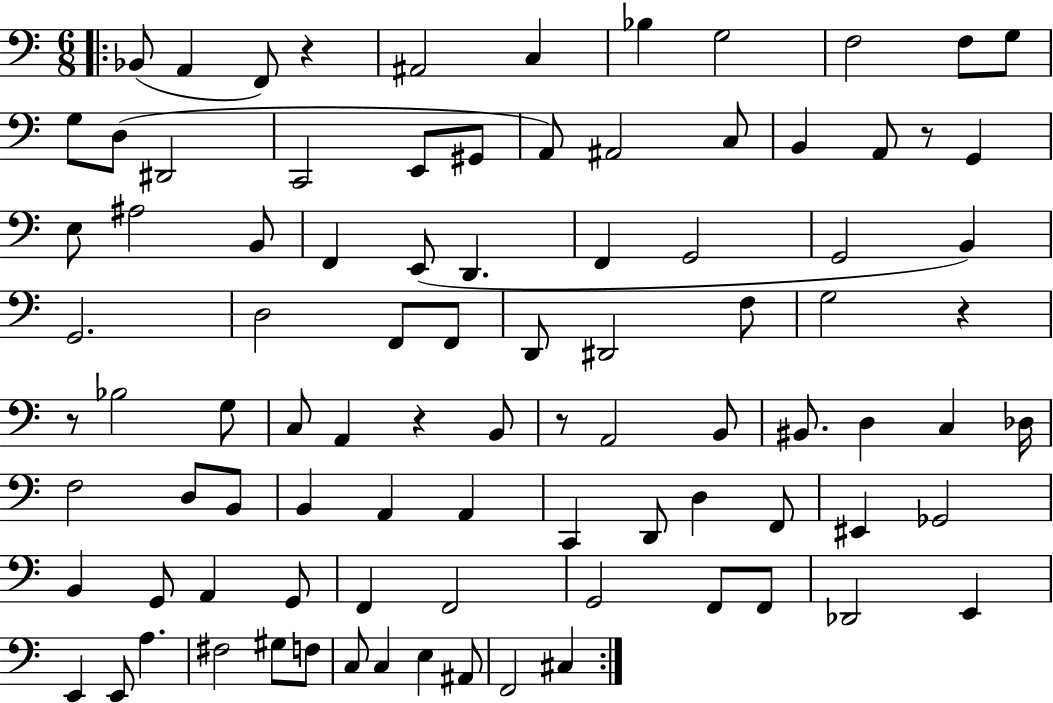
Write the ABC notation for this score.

X:1
T:
M:6/8
L:1/8
K:C clef=bass
|: (_B,, A,,2 F,,) z2 | ^A,,4 C,2 | _B,2 G,4 | F,4 F, G, |
G, (D, ^D,,4 | C,,4 E,, ^G,, | A,,) ^A,,4 C, | B,,2 A,, z G,,2 |
E, ^A,4 B,, | F,,2 (E,, D,,3 | F,,2 G,,4 | G,,4 B,,2) |
G,,6 | D,4 F,, F,, | D,, ^D,,4 F, | G,4 z2 |
z _B,4 G, | C, A,,2 z2 B,, | z A,,4 B,, | ^B,,3/2 D,2 C,2 _D,/2 |
F,4 D, B,, | B,,2 A,,2 A,,2 | C,,2 D,, D,2 F,, | ^E,,2 _G,,4 |
B,,2 G,, A,,2 G,, | F,,2 F,,4 | G,,4 F,, F,, | _D,,4 E,,2 |
E,,2 E,, A,3 | ^F,4 ^G, =F, | C, C,2 E,2 ^A,, | F,,4 ^C,2 :|